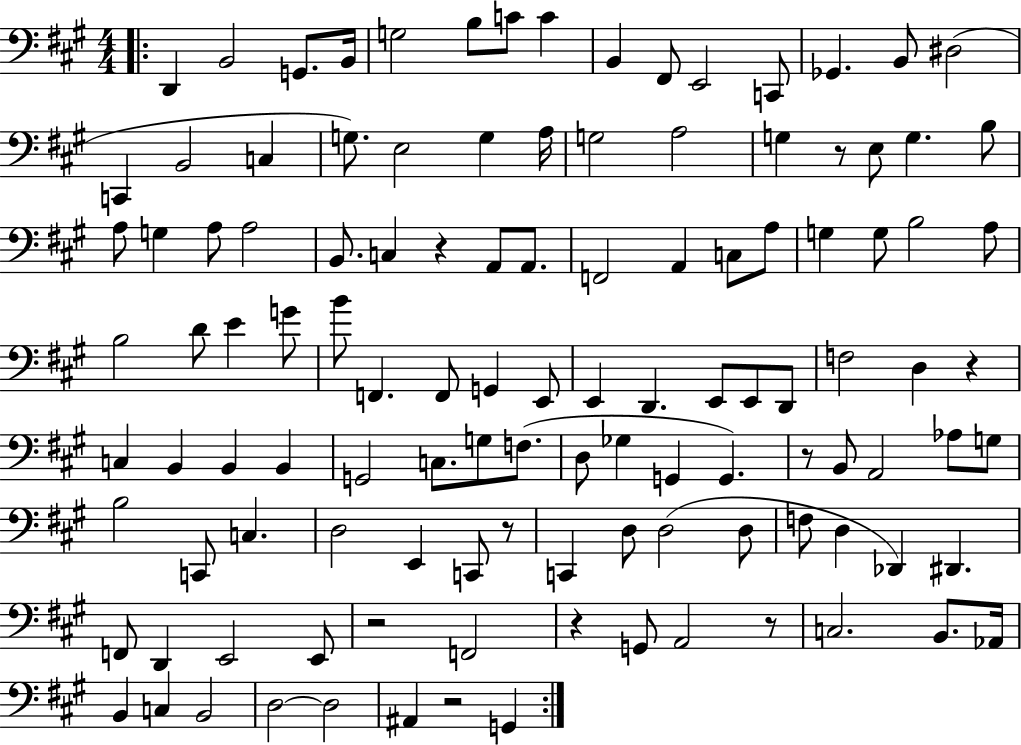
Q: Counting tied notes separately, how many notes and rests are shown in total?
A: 116